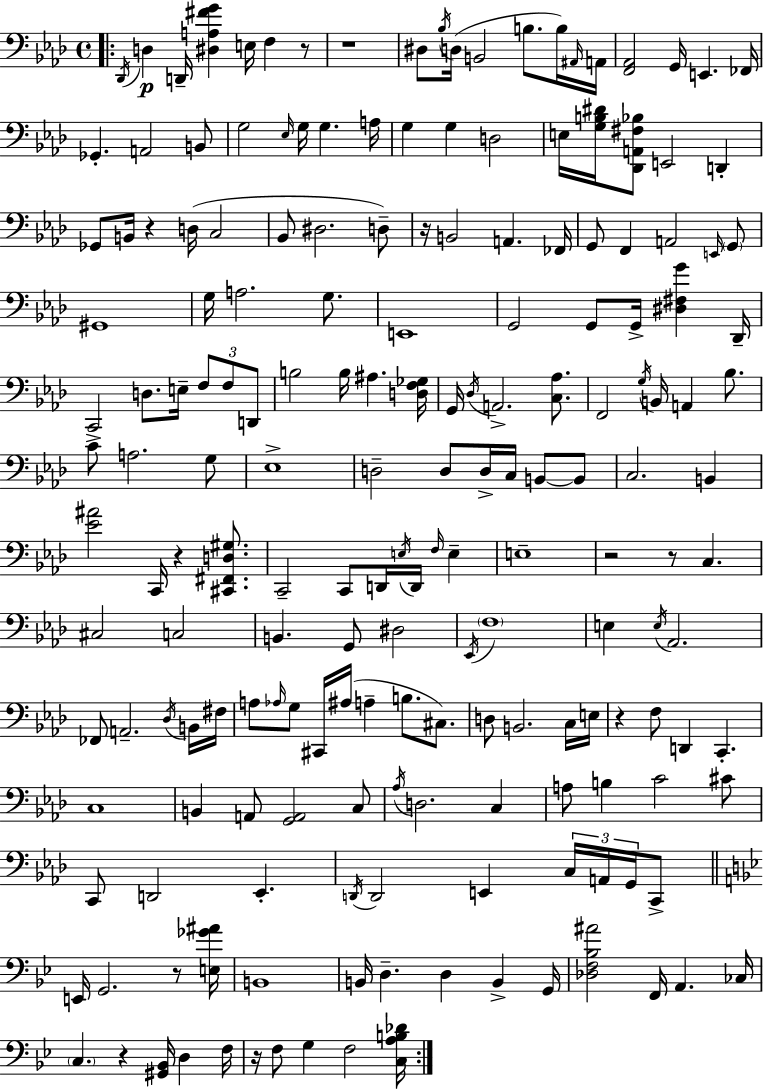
{
  \clef bass
  \time 4/4
  \defaultTimeSignature
  \key aes \major
  \repeat volta 2 { \bar ".|:" \acciaccatura { des,16 }\p d4 d,16-- <dis a fis' g'>4 e16 f4 r8 | r1 | dis8 \acciaccatura { bes16 } d16( b,2 b8. b16) \grace { ais,16 } a,16 | <f, aes,>2 g,16 e,4. fes,16 | \break ges,4.-. a,2 b,8 | g2 \grace { ees16 } g16 g4. a16 | g4 g4 d2 | e16 <g b dis'>16 <des, a, fis bes>8 e,2 d,4-. | \break ges,8 b,16 r4 d16( c2 | bes,8 dis2. d8--) | r16 b,2 a,4. fes,16 | g,8 f,4 a,2 \grace { e,16 } \parenthesize g,8 | \break gis,1 | g16 a2. g8. | e,1 | g,2 g,8 g,16-> <dis fis g'>4 des,16-- | \break c,2-> d8. e16-- \tuplet 3/2 { f8 f8 d,8 } | b2 b16 ais4. <d f ges>16 | g,16 \acciaccatura { des16 } a,2.-> <c aes>8. | f,2 \acciaccatura { g16 } b,16 a,4 bes8. | \break c'8 a2. g8 | ees1-> | d2-- d8 d16-> c16 b,8~ b,8 | c2. b,4 | \break <ees' ais'>2 c,16 r4 <cis, fis, d gis>8. | c,2-- c,8 d,16 \acciaccatura { e16 } d,16 \grace { f16 } e4-- | e1-- | r2 r8 c4. | \break cis2 c2 | b,4. g,8 dis2 | \acciaccatura { ees,16 } \parenthesize f1 | e4 \acciaccatura { e16 } aes,2. | \break fes,8 a,2.-- \acciaccatura { des16 } b,16 fis16 | a8 \grace { aes16 } g8 cis,16 ais16( a4-- b8. cis8.) | d8 b,2. c16 e16 | r4 f8 d,4 c,4.-. | \break c1 | b,4 a,8 <g, a,>2 c8 | \acciaccatura { aes16 } d2. c4 | a8 b4 c'2 cis'8 | \break c,8 d,2 ees,4.-. | \acciaccatura { d,16 } d,2 e,4 \tuplet 3/2 { c16 a,16 g,16 } c,8-> | \bar "||" \break \key bes \major e,16 g,2. r8 <e ges' ais'>16 | b,1 | b,16 d4.-- d4 b,4-> g,16 | <des f bes ais'>2 f,16 a,4. ces16 | \break \parenthesize c4. r4 <gis, bes,>16 d4 f16 | r16 f8 g4 f2 <c a b des'>16 | }
}